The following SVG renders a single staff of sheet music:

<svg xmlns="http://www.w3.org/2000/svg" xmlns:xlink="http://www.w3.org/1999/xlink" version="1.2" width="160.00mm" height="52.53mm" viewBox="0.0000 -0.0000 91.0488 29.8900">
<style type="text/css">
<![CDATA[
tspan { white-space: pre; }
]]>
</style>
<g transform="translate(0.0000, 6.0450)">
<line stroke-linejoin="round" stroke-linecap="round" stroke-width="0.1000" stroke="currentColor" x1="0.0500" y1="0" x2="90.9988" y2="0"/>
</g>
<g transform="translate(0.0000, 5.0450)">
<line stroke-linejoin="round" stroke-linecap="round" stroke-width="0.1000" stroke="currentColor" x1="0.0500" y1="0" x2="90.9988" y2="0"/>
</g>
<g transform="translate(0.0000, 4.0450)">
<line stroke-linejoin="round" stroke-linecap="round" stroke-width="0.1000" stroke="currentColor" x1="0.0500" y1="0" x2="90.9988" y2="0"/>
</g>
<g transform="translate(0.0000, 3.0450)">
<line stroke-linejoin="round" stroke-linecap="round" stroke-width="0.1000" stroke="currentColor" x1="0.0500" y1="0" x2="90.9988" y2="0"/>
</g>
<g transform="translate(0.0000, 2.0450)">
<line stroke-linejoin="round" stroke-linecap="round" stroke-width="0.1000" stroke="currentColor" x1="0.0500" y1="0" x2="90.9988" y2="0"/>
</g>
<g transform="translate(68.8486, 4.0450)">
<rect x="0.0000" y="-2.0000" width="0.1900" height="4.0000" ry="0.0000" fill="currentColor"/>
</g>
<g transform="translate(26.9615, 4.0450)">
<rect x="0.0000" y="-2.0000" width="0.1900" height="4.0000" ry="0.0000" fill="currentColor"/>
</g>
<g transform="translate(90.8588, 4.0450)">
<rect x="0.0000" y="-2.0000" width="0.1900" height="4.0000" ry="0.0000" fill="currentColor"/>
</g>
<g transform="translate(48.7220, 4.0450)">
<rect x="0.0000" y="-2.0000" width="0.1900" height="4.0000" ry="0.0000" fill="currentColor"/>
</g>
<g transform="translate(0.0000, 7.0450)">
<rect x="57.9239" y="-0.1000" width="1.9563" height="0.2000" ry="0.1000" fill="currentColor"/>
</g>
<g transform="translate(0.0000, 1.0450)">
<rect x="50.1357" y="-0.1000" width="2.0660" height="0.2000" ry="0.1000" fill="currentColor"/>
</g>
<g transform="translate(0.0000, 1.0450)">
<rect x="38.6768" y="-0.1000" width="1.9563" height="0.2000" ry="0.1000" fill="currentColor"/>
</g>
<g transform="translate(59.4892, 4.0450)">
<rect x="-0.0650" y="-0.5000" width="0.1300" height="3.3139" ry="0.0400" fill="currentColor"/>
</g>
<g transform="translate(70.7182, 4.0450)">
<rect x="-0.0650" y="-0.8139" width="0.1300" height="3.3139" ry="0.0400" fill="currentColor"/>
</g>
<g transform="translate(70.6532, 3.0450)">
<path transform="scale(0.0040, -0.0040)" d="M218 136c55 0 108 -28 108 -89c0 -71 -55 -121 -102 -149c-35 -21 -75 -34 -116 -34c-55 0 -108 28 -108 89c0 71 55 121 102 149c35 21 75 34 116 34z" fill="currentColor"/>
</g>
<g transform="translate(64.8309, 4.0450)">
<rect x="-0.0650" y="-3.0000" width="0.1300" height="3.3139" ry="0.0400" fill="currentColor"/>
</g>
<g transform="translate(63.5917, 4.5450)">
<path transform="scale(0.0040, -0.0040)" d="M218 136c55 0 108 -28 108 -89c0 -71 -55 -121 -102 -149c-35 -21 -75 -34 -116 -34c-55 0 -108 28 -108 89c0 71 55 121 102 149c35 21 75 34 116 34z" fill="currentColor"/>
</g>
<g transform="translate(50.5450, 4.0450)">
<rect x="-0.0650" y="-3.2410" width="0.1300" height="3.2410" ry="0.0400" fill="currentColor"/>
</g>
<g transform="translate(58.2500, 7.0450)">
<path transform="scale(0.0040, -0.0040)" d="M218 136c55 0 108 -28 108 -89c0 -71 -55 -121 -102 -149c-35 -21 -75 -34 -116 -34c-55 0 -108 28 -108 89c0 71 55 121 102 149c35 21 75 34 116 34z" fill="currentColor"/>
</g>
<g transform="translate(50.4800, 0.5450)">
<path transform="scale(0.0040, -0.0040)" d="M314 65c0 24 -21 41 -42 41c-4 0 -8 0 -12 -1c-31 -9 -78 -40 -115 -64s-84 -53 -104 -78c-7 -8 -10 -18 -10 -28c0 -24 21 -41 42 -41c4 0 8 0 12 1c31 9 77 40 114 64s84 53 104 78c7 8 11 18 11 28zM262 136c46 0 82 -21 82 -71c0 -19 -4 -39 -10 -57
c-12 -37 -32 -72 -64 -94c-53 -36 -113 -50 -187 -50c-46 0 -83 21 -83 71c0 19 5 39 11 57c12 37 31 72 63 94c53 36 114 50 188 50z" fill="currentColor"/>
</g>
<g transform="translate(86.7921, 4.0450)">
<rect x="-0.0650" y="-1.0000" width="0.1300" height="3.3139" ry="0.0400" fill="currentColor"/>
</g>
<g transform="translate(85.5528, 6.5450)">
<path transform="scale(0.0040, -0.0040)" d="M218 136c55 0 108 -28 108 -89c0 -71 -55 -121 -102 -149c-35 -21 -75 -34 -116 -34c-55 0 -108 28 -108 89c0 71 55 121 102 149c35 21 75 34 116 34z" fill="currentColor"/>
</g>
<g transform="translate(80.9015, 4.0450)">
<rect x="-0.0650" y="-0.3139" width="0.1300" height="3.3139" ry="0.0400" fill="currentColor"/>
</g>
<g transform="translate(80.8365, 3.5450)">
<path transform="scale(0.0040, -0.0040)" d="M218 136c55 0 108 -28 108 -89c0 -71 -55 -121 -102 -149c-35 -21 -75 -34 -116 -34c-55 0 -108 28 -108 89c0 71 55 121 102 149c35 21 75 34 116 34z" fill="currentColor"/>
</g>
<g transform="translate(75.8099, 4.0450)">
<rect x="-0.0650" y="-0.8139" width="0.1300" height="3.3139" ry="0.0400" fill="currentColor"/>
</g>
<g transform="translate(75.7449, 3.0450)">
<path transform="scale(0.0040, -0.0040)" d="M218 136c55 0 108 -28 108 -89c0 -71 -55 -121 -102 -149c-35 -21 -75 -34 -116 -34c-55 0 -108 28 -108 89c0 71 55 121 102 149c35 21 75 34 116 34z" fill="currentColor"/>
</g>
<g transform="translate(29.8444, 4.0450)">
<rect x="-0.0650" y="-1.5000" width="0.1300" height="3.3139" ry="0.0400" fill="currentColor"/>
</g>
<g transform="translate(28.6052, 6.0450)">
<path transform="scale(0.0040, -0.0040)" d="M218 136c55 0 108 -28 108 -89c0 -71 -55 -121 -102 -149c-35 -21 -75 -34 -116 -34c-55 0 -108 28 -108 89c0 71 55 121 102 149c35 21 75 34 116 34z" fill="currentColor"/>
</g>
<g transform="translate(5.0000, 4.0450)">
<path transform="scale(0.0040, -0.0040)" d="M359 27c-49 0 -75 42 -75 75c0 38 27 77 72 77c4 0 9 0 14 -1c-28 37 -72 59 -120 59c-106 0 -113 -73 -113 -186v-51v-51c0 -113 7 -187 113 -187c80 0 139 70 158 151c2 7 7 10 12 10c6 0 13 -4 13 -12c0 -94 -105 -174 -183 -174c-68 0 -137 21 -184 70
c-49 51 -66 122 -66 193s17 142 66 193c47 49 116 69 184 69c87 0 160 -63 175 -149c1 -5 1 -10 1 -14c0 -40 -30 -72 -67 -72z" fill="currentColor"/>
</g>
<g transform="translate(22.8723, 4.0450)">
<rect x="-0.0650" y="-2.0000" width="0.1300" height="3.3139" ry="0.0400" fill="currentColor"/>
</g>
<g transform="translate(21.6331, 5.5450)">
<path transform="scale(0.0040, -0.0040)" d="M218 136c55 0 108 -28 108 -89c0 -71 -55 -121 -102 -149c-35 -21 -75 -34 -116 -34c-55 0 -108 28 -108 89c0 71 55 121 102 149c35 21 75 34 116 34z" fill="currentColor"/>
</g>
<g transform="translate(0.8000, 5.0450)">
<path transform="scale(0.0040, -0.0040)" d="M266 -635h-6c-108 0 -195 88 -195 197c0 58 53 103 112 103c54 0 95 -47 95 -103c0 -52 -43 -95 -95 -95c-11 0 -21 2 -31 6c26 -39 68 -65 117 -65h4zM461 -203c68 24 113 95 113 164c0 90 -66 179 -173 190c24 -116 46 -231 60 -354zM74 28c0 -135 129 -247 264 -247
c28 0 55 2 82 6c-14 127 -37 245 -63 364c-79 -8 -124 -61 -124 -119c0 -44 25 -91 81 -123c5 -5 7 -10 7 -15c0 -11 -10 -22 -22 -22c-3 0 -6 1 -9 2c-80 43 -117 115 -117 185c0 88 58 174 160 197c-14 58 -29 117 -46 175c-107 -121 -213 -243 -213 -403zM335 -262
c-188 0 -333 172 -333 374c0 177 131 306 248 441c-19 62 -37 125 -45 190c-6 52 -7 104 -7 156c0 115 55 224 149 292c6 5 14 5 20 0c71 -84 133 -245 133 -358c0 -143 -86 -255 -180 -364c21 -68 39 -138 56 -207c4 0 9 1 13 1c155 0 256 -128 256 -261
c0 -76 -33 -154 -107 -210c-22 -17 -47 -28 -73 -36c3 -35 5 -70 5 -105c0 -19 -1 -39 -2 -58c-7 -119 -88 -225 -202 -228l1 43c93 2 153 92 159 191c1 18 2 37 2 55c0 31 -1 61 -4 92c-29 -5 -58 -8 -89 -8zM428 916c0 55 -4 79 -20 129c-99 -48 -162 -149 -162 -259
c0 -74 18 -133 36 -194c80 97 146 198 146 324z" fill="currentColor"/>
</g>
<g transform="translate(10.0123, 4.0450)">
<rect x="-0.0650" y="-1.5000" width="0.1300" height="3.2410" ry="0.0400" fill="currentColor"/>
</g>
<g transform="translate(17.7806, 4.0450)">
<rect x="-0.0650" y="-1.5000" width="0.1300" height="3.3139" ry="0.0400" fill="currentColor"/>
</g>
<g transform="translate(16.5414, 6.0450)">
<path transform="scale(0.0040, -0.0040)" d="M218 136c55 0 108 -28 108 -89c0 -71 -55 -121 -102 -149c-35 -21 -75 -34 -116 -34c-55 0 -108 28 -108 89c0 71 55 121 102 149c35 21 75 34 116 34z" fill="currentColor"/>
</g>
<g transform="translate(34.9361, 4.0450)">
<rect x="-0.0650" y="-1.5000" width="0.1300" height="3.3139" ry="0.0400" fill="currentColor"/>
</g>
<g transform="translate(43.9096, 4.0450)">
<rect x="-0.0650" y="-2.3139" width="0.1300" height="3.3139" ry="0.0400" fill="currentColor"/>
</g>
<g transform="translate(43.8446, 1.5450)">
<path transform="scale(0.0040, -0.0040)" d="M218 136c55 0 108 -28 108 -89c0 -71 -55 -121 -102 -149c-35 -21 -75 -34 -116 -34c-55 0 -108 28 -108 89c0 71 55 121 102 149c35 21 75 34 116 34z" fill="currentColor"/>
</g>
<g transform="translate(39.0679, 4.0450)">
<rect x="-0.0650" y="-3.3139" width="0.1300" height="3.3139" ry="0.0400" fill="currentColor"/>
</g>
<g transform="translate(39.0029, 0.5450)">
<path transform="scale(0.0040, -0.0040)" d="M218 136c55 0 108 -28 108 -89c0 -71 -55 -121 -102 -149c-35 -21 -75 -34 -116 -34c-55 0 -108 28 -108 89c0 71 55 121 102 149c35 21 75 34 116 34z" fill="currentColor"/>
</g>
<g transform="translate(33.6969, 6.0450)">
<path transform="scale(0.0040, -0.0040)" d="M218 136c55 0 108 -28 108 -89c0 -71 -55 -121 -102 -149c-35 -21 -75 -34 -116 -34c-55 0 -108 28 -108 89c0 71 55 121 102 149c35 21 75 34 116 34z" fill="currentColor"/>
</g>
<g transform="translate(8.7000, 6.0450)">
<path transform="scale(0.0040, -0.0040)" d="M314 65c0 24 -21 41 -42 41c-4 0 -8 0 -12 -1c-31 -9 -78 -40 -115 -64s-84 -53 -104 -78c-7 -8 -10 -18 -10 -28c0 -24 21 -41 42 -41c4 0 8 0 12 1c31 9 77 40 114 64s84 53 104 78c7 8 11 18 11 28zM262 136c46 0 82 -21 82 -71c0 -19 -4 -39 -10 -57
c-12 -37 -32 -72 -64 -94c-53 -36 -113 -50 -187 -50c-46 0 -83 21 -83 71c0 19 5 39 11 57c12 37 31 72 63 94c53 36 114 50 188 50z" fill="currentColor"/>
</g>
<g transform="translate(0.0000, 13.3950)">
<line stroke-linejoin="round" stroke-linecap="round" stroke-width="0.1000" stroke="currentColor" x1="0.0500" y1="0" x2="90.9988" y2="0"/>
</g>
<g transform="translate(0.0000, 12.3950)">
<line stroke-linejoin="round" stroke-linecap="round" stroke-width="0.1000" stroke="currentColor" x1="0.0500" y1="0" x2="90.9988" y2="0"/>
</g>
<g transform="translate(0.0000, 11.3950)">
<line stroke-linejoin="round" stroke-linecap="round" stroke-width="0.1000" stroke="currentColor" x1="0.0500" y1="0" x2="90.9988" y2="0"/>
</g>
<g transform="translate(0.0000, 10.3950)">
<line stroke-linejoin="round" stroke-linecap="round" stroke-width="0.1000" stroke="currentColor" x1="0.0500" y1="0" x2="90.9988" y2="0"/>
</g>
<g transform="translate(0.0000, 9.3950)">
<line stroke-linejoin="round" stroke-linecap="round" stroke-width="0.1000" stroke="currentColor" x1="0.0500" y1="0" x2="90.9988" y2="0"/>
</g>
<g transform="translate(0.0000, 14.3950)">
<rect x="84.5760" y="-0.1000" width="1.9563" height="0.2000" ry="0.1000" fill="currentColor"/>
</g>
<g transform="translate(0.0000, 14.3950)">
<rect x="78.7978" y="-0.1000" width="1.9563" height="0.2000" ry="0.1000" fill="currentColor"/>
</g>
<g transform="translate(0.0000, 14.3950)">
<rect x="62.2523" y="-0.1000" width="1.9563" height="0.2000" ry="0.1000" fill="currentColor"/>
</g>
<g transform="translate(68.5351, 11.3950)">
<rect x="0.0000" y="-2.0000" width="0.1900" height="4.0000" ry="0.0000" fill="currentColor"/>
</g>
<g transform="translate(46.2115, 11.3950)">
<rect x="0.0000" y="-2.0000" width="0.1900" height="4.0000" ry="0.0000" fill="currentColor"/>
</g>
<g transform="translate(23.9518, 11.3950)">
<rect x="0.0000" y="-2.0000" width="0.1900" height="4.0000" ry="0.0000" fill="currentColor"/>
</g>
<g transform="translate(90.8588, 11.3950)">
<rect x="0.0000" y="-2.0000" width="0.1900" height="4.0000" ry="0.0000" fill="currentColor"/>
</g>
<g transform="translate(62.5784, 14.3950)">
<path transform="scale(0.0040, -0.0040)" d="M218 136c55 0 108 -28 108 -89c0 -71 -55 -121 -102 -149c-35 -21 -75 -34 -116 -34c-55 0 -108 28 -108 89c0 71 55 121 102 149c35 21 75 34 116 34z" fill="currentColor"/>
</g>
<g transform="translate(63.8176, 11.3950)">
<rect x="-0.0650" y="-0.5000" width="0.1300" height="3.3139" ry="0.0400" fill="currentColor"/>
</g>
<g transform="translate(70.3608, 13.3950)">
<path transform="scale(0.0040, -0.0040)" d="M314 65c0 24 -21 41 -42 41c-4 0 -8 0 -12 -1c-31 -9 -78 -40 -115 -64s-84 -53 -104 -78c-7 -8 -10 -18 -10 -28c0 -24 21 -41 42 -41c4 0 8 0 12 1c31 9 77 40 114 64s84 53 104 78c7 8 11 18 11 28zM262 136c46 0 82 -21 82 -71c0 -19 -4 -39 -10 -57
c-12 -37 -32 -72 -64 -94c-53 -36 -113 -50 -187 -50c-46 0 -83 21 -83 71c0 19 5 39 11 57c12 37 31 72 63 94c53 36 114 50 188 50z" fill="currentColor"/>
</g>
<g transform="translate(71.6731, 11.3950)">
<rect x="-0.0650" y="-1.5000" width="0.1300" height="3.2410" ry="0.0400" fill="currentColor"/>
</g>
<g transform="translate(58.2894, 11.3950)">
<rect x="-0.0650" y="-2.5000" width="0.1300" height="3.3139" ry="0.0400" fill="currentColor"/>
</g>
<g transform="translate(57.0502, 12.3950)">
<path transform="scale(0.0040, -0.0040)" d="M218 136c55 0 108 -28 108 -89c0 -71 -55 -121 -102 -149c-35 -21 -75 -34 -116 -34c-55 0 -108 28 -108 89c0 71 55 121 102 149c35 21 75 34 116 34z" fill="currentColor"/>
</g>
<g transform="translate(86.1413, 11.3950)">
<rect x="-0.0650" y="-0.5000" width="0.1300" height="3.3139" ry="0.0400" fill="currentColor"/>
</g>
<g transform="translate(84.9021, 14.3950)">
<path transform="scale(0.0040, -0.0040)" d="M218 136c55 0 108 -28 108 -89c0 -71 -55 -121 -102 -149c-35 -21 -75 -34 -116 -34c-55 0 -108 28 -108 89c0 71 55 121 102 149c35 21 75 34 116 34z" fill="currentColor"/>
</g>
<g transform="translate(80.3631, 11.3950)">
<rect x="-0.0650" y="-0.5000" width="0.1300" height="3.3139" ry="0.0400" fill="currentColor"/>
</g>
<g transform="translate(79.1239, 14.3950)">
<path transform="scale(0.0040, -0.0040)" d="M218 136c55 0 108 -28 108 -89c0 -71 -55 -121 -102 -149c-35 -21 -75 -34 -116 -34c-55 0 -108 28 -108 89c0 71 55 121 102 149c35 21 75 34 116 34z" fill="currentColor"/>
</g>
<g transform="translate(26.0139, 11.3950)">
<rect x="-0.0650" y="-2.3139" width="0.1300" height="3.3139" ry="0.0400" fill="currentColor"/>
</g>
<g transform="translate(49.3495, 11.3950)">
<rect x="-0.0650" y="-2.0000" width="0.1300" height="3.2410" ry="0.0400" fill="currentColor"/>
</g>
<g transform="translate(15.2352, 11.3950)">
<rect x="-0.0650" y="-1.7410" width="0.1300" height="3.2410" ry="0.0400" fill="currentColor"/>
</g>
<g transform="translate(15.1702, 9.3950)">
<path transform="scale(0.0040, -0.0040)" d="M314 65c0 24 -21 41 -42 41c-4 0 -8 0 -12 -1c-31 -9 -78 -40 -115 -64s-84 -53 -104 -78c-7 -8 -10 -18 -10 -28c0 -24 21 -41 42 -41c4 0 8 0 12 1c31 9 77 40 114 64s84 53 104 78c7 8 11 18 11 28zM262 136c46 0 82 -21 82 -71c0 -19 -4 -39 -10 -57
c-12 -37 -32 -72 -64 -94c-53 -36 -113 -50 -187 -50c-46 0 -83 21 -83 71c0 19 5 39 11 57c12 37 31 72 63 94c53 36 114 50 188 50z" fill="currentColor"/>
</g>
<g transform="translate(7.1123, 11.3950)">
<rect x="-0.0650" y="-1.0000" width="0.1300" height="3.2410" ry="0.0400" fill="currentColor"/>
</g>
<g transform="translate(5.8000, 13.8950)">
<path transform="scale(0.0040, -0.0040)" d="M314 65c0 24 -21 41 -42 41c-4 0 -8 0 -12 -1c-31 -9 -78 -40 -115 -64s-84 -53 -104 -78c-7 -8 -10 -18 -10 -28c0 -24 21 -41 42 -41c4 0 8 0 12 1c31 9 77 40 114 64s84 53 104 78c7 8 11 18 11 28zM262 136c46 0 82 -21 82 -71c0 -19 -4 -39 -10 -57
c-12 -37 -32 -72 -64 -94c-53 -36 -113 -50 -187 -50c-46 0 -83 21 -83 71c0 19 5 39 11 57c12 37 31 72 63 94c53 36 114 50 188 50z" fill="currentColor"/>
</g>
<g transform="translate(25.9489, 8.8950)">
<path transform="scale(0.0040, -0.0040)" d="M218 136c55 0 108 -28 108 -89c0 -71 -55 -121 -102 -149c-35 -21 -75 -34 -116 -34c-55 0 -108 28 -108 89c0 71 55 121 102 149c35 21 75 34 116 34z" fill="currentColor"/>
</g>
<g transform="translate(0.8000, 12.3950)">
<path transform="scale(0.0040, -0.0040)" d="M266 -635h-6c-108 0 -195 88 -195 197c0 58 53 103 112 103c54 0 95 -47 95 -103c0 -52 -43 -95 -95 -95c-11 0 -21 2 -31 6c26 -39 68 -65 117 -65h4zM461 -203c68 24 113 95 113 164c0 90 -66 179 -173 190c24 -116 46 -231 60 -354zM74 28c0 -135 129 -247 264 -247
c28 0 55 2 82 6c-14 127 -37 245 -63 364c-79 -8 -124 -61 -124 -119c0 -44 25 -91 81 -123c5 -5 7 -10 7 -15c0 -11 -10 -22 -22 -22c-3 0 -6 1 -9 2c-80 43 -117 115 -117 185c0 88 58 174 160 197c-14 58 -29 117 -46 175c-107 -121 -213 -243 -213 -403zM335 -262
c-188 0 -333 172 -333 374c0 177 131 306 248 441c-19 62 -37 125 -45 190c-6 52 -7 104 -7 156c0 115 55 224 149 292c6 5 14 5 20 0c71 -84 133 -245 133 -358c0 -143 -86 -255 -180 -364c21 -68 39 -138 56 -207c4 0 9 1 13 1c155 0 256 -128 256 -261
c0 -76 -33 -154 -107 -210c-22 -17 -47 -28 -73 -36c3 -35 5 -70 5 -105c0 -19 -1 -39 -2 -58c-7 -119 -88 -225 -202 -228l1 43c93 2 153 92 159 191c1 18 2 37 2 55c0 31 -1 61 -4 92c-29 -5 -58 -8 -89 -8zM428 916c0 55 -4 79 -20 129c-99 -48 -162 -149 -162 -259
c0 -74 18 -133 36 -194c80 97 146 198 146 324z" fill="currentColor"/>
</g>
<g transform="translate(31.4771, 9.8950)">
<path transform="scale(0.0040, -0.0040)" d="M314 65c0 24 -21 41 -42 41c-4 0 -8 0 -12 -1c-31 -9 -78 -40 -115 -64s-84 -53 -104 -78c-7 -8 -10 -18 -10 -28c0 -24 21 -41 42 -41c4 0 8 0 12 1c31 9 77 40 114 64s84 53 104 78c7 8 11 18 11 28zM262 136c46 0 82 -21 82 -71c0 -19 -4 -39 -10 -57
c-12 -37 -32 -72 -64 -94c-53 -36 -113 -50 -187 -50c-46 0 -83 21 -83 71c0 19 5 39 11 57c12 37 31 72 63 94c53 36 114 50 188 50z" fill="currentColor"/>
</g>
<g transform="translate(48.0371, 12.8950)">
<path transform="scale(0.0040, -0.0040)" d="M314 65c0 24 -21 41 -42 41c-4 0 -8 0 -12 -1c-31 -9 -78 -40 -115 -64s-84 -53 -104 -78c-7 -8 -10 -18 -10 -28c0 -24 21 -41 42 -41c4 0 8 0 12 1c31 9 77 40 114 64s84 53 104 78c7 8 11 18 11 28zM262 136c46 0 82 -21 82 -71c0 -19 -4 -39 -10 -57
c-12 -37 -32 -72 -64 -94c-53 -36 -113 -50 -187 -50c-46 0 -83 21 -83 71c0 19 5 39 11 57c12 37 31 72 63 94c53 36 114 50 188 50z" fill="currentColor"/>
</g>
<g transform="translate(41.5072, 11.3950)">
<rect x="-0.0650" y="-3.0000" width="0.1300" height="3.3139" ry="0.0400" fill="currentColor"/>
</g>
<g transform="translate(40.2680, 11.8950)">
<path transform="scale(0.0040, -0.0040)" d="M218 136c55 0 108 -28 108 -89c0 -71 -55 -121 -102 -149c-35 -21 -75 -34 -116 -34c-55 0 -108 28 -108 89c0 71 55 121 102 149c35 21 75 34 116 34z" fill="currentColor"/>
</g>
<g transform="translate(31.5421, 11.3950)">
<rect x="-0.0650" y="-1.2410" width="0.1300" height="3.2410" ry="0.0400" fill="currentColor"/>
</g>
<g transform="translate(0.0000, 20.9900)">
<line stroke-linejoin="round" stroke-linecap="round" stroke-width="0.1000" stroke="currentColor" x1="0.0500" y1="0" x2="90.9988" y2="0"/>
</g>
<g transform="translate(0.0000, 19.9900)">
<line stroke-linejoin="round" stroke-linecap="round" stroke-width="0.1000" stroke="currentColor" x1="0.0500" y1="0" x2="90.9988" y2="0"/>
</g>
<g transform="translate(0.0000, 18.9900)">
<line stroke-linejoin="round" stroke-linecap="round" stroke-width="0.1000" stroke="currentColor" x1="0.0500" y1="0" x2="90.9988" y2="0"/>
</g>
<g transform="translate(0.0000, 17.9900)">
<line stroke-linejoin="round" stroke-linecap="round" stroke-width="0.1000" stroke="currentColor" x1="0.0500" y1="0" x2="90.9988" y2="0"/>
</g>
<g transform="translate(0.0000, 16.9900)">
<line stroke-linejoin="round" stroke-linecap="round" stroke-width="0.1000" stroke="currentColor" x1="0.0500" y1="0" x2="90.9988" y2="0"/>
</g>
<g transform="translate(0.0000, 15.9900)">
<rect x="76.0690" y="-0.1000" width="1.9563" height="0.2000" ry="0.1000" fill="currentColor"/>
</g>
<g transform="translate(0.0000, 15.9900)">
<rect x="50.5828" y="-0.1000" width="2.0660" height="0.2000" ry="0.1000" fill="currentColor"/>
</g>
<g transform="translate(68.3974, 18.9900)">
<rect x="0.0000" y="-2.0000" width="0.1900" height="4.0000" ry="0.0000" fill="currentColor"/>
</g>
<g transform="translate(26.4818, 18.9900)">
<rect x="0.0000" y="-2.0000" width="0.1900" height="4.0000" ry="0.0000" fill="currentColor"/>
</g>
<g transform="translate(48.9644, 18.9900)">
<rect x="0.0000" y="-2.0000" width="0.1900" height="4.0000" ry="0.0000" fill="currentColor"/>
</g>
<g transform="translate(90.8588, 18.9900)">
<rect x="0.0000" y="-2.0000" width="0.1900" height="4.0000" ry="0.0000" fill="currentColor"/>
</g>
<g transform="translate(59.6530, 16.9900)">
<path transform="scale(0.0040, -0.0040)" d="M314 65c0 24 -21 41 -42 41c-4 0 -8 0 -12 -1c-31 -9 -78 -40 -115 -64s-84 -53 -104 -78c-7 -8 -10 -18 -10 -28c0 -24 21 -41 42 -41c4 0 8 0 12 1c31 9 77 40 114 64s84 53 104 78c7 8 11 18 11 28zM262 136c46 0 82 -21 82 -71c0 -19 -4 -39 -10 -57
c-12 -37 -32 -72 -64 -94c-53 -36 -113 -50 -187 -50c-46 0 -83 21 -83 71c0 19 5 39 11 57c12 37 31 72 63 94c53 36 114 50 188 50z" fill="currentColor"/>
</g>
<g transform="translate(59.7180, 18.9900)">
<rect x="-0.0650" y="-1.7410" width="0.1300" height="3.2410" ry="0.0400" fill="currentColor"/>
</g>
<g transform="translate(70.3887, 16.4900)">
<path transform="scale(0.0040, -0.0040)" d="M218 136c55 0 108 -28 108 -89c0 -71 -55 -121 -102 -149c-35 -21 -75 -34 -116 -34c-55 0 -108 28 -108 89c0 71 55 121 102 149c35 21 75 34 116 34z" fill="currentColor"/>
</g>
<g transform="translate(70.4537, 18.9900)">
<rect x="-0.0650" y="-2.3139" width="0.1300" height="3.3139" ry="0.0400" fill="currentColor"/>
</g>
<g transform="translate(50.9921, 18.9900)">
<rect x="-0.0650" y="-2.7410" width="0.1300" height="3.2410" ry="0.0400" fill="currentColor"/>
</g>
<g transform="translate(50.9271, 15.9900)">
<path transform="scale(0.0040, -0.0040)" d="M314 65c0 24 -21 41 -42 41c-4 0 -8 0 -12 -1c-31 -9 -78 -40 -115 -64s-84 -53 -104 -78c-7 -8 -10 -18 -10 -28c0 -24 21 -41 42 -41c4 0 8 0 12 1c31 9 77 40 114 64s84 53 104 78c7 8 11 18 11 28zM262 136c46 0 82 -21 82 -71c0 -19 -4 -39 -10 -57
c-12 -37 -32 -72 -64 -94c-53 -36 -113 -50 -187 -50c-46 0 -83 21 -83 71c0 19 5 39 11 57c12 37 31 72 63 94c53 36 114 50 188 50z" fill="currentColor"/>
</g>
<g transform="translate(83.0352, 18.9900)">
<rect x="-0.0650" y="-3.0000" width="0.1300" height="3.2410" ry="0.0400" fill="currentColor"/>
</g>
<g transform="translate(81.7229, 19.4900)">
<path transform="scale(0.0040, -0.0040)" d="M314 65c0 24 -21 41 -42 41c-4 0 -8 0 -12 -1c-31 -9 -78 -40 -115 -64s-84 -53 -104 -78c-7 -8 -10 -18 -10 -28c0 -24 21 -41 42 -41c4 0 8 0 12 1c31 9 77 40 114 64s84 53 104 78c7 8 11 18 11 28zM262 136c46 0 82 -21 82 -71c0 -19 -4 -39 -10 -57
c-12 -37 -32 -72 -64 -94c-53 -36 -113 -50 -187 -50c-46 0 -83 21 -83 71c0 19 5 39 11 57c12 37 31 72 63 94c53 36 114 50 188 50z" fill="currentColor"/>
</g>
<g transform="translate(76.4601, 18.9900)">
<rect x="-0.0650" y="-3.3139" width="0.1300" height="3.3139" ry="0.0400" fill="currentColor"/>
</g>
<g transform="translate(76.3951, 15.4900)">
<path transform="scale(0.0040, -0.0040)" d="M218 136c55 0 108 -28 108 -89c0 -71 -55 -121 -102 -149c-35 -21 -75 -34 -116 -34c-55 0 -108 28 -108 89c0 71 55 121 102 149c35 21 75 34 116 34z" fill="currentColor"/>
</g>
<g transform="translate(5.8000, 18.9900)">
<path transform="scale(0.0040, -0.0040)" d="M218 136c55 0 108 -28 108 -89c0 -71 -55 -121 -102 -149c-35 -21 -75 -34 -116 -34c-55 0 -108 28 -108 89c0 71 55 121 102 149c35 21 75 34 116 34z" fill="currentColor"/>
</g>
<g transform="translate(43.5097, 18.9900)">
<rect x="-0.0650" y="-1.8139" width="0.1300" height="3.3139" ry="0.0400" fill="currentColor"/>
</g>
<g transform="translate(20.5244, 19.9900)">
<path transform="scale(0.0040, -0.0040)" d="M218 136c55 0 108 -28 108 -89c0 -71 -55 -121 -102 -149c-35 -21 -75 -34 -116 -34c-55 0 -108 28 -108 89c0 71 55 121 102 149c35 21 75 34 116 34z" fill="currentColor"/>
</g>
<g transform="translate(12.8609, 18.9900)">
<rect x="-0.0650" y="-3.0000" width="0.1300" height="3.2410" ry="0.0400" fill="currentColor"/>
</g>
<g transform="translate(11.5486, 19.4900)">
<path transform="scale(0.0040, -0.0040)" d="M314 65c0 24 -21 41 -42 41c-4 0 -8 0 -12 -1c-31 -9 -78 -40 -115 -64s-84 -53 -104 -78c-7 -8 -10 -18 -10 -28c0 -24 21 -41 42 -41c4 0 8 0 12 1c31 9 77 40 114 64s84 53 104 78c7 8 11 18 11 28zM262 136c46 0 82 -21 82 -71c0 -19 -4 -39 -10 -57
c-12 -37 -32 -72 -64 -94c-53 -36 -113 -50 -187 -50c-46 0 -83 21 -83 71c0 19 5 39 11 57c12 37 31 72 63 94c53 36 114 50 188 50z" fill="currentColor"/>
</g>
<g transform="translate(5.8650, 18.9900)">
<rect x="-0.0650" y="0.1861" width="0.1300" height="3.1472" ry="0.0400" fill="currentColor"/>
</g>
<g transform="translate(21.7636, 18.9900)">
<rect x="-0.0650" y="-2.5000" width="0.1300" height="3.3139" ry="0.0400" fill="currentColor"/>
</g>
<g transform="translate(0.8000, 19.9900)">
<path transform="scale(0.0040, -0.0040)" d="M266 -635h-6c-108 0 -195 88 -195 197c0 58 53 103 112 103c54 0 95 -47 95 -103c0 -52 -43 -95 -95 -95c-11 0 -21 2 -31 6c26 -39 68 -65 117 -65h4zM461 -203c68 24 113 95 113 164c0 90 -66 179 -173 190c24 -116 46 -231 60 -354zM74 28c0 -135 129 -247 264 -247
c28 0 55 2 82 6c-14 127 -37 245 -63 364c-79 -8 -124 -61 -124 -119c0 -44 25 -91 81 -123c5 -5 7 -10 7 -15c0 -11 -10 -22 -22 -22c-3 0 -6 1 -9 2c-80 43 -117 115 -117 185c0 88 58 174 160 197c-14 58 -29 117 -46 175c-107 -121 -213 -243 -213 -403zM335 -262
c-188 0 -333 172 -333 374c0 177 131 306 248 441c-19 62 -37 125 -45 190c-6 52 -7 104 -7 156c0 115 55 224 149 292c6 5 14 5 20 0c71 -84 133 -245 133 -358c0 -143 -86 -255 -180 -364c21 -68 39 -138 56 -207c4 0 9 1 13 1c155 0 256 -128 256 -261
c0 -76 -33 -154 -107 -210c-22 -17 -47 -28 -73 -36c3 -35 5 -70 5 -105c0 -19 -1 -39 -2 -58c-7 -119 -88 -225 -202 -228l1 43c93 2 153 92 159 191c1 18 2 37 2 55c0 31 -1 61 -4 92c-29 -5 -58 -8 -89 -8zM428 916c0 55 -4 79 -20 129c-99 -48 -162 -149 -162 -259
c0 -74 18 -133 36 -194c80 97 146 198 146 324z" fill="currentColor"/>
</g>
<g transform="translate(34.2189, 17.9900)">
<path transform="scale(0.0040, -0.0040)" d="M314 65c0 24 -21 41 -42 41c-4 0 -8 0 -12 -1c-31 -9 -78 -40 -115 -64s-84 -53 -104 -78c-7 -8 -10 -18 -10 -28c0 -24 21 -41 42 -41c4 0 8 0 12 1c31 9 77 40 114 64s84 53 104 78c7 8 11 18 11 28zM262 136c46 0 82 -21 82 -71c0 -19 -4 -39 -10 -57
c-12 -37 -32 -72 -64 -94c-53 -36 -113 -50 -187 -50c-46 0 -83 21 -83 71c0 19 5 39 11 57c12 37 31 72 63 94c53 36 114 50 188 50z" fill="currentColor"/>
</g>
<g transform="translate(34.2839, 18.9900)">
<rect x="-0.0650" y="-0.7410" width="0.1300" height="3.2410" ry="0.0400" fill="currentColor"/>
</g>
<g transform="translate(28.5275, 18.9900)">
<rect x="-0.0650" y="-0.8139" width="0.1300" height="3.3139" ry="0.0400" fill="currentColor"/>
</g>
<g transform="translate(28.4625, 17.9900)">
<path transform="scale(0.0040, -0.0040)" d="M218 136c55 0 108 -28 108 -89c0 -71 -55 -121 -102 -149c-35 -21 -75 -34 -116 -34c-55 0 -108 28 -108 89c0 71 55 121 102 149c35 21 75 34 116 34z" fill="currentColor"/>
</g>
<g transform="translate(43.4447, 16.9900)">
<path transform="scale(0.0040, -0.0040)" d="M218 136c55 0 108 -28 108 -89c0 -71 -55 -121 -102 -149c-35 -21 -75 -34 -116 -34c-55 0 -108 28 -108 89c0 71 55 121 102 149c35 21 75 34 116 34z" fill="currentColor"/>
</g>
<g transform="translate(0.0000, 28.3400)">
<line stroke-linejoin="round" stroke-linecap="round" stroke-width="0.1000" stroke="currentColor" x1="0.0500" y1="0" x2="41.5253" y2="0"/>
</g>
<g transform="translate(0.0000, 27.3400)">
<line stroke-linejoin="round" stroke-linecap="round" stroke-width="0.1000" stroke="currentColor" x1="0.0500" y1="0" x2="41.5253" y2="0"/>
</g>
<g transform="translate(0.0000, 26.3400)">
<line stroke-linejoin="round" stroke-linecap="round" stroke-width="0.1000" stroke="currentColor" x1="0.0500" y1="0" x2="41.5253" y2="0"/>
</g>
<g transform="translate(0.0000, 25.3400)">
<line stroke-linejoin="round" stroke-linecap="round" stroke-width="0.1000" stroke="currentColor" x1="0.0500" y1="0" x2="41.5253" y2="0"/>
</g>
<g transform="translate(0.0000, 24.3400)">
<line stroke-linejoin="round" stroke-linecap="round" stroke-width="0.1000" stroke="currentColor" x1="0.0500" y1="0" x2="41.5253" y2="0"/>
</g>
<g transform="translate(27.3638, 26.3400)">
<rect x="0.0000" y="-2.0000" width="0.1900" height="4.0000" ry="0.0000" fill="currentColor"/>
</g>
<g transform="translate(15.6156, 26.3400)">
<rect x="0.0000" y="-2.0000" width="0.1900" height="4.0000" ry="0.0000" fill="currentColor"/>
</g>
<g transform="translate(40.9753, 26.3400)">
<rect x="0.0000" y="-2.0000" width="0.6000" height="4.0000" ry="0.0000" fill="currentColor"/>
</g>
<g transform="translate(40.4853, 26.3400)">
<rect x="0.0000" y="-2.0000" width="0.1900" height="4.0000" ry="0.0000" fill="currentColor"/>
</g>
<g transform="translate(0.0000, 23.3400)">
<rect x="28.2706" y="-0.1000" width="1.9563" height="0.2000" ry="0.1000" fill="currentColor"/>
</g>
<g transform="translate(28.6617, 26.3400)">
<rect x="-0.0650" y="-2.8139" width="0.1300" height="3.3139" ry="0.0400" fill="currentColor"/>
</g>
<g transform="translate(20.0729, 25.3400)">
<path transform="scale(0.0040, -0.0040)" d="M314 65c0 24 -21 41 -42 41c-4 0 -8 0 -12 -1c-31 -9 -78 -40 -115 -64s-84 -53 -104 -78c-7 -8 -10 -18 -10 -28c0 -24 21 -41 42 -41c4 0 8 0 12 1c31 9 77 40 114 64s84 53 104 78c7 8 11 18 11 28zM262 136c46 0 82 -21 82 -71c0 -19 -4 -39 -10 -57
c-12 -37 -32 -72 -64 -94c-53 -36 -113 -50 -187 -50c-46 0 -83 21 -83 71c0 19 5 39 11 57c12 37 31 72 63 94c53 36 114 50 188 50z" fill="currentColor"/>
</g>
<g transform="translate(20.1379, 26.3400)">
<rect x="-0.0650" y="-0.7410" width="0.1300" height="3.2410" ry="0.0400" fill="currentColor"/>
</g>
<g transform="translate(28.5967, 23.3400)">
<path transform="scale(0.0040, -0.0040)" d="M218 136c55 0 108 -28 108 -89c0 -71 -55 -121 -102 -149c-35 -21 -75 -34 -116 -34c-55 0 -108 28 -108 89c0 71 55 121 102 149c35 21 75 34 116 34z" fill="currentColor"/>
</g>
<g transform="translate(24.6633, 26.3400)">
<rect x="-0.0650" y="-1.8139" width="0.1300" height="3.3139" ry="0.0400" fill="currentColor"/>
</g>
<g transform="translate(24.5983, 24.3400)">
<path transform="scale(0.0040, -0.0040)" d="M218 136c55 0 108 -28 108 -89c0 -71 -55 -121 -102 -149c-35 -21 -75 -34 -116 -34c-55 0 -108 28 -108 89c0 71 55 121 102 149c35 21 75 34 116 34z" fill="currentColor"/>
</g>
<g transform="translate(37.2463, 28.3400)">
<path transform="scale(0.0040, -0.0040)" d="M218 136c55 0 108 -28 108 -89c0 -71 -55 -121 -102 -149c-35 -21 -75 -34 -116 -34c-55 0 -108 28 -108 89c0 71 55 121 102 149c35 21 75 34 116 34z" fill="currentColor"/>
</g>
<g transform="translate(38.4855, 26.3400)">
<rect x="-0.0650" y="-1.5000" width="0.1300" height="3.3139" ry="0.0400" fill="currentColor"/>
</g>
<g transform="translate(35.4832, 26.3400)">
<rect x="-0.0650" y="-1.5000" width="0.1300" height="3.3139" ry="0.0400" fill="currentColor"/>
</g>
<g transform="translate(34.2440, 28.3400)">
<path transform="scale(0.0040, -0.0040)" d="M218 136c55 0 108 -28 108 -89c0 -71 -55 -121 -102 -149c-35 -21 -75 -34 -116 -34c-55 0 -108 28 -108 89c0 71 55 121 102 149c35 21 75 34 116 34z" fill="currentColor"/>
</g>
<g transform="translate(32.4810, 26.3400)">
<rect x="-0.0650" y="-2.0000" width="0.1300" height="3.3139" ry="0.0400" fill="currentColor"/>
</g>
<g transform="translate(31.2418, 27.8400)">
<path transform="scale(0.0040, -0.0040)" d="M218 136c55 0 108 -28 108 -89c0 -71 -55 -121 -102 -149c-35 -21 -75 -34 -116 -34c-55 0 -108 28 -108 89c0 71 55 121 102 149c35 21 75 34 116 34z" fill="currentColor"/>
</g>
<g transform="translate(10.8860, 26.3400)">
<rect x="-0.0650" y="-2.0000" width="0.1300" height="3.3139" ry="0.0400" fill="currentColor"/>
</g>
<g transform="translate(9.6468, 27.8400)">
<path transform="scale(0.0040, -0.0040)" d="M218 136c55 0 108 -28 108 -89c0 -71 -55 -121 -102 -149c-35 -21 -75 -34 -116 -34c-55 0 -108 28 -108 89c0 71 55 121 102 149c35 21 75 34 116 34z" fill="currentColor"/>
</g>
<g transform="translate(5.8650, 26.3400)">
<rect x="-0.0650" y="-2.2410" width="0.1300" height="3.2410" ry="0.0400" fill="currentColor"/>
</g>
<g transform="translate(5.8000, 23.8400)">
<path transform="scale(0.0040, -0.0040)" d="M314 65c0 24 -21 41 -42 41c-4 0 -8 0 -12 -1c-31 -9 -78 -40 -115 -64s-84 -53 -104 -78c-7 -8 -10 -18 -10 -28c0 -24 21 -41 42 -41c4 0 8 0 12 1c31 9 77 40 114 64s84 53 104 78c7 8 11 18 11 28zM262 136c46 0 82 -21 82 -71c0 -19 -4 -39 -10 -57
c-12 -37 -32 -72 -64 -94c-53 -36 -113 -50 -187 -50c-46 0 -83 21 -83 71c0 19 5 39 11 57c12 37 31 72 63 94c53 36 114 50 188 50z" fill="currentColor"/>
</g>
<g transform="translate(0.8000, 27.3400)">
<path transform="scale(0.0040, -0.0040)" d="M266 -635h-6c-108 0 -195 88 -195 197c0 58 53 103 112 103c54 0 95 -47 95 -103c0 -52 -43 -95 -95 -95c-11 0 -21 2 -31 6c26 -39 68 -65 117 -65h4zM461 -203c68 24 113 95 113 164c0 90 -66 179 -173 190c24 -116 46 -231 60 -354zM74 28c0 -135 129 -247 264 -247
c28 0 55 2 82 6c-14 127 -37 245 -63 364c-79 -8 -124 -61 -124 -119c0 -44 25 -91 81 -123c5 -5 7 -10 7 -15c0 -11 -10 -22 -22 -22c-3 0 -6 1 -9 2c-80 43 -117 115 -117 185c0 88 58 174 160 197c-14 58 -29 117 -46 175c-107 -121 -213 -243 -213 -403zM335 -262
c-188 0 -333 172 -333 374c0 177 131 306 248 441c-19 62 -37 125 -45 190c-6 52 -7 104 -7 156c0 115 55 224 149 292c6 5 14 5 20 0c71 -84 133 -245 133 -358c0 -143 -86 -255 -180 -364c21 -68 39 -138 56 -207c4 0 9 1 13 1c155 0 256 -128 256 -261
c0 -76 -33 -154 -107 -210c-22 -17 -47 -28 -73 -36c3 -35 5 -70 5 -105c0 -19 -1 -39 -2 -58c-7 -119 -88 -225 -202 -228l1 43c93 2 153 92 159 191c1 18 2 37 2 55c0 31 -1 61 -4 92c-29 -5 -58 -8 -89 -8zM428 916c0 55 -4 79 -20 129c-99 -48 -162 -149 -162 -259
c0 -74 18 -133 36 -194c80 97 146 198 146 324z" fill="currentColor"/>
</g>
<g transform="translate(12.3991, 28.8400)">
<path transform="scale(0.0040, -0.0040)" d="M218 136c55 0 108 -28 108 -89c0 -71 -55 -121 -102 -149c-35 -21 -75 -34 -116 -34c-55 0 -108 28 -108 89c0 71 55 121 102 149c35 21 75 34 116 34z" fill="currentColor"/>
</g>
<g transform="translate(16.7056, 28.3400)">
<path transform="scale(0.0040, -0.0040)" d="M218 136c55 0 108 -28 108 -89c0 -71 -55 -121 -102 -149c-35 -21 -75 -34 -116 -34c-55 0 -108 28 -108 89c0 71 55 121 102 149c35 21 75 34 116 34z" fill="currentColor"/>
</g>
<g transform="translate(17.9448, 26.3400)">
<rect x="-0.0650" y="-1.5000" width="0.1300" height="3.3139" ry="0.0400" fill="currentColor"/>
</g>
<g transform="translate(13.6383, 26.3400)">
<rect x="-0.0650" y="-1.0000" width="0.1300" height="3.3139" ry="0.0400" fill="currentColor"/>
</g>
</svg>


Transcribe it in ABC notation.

X:1
T:
M:C
L:1/8
K:C
E4 E2 F2 | E2 E2 b2 g2 | b4 C2 A2 | d2 d2 c2 D2 |
D4 f4 | g2 e4 A2 | F4 G2 C2 | E4 C2 C2 |
B2 A4 G2 | d2 d4 f2 | a4 f4 | g2 b2 A4 |
g4 F2 D2 | E2 d4 f2 | a2 F2 E2 E2 |]